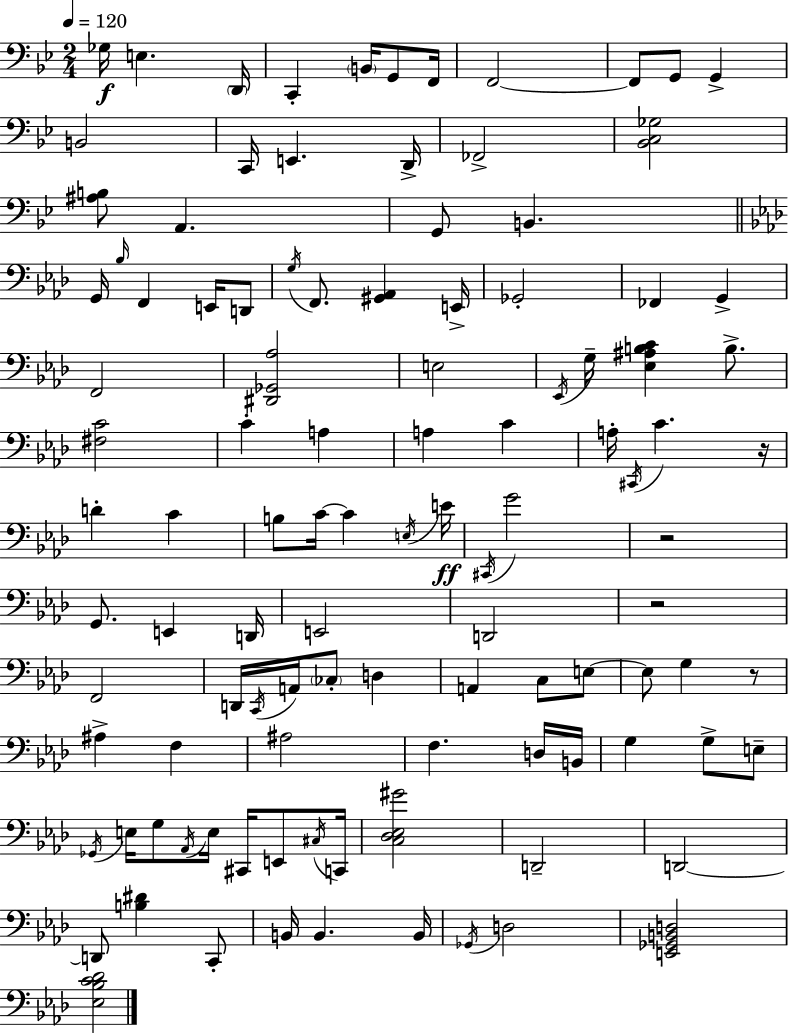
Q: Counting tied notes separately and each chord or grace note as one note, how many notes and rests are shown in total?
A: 108